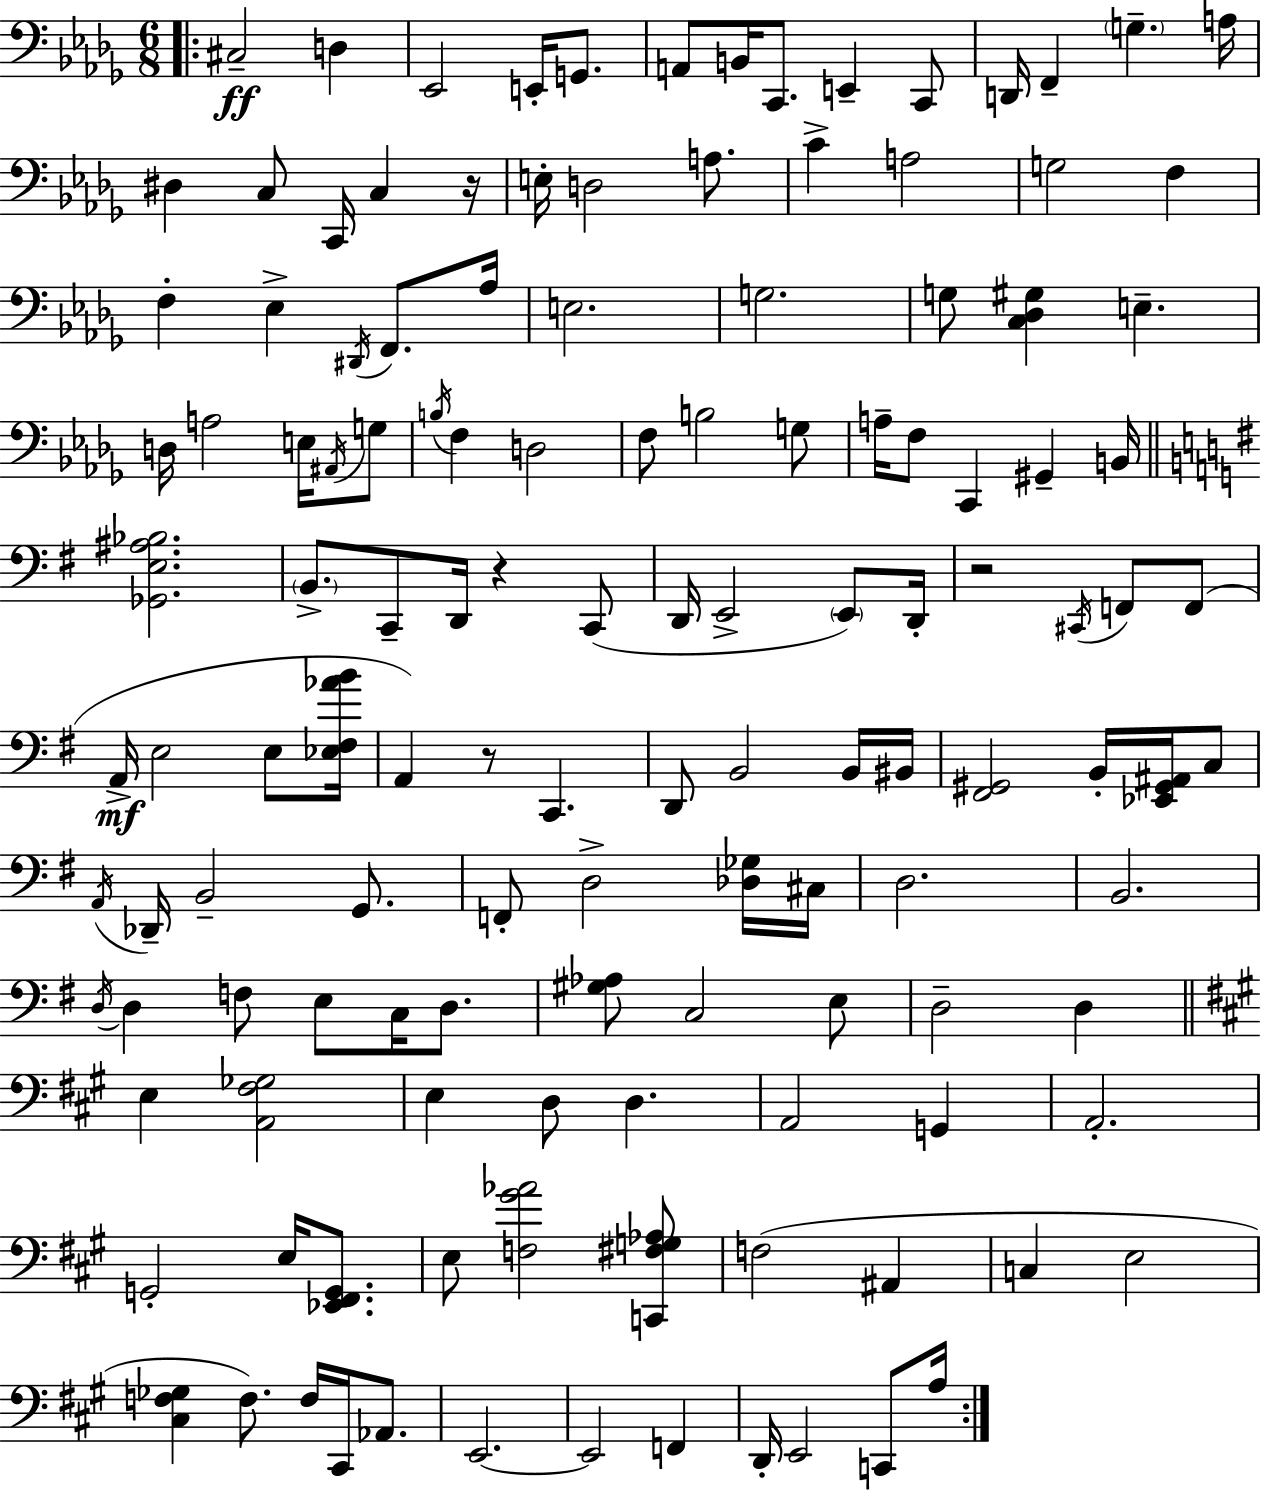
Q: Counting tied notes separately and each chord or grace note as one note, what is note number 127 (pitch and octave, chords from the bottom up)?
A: C2